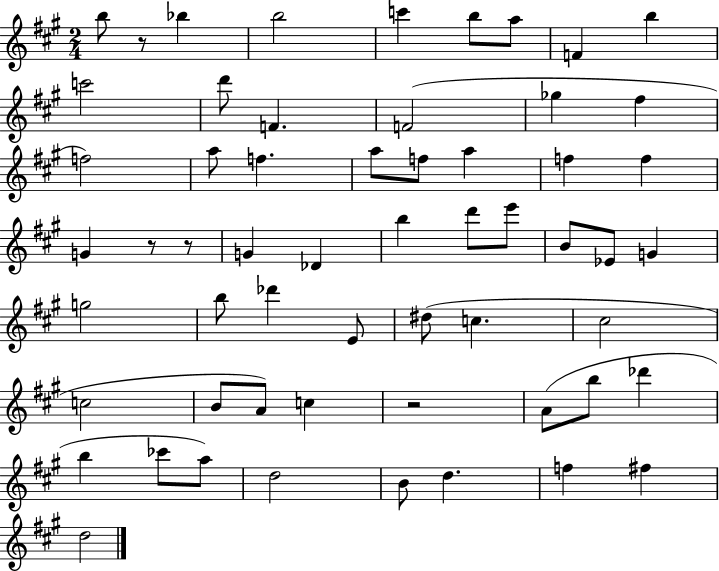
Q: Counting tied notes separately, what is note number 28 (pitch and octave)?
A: E6